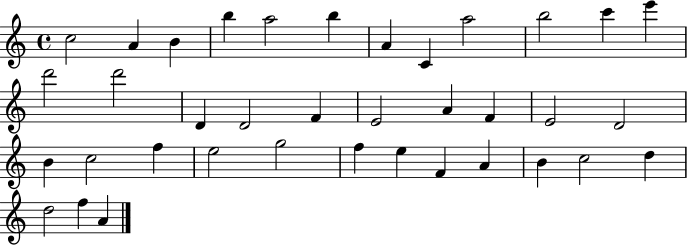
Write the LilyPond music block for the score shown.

{
  \clef treble
  \time 4/4
  \defaultTimeSignature
  \key c \major
  c''2 a'4 b'4 | b''4 a''2 b''4 | a'4 c'4 a''2 | b''2 c'''4 e'''4 | \break d'''2 d'''2 | d'4 d'2 f'4 | e'2 a'4 f'4 | e'2 d'2 | \break b'4 c''2 f''4 | e''2 g''2 | f''4 e''4 f'4 a'4 | b'4 c''2 d''4 | \break d''2 f''4 a'4 | \bar "|."
}